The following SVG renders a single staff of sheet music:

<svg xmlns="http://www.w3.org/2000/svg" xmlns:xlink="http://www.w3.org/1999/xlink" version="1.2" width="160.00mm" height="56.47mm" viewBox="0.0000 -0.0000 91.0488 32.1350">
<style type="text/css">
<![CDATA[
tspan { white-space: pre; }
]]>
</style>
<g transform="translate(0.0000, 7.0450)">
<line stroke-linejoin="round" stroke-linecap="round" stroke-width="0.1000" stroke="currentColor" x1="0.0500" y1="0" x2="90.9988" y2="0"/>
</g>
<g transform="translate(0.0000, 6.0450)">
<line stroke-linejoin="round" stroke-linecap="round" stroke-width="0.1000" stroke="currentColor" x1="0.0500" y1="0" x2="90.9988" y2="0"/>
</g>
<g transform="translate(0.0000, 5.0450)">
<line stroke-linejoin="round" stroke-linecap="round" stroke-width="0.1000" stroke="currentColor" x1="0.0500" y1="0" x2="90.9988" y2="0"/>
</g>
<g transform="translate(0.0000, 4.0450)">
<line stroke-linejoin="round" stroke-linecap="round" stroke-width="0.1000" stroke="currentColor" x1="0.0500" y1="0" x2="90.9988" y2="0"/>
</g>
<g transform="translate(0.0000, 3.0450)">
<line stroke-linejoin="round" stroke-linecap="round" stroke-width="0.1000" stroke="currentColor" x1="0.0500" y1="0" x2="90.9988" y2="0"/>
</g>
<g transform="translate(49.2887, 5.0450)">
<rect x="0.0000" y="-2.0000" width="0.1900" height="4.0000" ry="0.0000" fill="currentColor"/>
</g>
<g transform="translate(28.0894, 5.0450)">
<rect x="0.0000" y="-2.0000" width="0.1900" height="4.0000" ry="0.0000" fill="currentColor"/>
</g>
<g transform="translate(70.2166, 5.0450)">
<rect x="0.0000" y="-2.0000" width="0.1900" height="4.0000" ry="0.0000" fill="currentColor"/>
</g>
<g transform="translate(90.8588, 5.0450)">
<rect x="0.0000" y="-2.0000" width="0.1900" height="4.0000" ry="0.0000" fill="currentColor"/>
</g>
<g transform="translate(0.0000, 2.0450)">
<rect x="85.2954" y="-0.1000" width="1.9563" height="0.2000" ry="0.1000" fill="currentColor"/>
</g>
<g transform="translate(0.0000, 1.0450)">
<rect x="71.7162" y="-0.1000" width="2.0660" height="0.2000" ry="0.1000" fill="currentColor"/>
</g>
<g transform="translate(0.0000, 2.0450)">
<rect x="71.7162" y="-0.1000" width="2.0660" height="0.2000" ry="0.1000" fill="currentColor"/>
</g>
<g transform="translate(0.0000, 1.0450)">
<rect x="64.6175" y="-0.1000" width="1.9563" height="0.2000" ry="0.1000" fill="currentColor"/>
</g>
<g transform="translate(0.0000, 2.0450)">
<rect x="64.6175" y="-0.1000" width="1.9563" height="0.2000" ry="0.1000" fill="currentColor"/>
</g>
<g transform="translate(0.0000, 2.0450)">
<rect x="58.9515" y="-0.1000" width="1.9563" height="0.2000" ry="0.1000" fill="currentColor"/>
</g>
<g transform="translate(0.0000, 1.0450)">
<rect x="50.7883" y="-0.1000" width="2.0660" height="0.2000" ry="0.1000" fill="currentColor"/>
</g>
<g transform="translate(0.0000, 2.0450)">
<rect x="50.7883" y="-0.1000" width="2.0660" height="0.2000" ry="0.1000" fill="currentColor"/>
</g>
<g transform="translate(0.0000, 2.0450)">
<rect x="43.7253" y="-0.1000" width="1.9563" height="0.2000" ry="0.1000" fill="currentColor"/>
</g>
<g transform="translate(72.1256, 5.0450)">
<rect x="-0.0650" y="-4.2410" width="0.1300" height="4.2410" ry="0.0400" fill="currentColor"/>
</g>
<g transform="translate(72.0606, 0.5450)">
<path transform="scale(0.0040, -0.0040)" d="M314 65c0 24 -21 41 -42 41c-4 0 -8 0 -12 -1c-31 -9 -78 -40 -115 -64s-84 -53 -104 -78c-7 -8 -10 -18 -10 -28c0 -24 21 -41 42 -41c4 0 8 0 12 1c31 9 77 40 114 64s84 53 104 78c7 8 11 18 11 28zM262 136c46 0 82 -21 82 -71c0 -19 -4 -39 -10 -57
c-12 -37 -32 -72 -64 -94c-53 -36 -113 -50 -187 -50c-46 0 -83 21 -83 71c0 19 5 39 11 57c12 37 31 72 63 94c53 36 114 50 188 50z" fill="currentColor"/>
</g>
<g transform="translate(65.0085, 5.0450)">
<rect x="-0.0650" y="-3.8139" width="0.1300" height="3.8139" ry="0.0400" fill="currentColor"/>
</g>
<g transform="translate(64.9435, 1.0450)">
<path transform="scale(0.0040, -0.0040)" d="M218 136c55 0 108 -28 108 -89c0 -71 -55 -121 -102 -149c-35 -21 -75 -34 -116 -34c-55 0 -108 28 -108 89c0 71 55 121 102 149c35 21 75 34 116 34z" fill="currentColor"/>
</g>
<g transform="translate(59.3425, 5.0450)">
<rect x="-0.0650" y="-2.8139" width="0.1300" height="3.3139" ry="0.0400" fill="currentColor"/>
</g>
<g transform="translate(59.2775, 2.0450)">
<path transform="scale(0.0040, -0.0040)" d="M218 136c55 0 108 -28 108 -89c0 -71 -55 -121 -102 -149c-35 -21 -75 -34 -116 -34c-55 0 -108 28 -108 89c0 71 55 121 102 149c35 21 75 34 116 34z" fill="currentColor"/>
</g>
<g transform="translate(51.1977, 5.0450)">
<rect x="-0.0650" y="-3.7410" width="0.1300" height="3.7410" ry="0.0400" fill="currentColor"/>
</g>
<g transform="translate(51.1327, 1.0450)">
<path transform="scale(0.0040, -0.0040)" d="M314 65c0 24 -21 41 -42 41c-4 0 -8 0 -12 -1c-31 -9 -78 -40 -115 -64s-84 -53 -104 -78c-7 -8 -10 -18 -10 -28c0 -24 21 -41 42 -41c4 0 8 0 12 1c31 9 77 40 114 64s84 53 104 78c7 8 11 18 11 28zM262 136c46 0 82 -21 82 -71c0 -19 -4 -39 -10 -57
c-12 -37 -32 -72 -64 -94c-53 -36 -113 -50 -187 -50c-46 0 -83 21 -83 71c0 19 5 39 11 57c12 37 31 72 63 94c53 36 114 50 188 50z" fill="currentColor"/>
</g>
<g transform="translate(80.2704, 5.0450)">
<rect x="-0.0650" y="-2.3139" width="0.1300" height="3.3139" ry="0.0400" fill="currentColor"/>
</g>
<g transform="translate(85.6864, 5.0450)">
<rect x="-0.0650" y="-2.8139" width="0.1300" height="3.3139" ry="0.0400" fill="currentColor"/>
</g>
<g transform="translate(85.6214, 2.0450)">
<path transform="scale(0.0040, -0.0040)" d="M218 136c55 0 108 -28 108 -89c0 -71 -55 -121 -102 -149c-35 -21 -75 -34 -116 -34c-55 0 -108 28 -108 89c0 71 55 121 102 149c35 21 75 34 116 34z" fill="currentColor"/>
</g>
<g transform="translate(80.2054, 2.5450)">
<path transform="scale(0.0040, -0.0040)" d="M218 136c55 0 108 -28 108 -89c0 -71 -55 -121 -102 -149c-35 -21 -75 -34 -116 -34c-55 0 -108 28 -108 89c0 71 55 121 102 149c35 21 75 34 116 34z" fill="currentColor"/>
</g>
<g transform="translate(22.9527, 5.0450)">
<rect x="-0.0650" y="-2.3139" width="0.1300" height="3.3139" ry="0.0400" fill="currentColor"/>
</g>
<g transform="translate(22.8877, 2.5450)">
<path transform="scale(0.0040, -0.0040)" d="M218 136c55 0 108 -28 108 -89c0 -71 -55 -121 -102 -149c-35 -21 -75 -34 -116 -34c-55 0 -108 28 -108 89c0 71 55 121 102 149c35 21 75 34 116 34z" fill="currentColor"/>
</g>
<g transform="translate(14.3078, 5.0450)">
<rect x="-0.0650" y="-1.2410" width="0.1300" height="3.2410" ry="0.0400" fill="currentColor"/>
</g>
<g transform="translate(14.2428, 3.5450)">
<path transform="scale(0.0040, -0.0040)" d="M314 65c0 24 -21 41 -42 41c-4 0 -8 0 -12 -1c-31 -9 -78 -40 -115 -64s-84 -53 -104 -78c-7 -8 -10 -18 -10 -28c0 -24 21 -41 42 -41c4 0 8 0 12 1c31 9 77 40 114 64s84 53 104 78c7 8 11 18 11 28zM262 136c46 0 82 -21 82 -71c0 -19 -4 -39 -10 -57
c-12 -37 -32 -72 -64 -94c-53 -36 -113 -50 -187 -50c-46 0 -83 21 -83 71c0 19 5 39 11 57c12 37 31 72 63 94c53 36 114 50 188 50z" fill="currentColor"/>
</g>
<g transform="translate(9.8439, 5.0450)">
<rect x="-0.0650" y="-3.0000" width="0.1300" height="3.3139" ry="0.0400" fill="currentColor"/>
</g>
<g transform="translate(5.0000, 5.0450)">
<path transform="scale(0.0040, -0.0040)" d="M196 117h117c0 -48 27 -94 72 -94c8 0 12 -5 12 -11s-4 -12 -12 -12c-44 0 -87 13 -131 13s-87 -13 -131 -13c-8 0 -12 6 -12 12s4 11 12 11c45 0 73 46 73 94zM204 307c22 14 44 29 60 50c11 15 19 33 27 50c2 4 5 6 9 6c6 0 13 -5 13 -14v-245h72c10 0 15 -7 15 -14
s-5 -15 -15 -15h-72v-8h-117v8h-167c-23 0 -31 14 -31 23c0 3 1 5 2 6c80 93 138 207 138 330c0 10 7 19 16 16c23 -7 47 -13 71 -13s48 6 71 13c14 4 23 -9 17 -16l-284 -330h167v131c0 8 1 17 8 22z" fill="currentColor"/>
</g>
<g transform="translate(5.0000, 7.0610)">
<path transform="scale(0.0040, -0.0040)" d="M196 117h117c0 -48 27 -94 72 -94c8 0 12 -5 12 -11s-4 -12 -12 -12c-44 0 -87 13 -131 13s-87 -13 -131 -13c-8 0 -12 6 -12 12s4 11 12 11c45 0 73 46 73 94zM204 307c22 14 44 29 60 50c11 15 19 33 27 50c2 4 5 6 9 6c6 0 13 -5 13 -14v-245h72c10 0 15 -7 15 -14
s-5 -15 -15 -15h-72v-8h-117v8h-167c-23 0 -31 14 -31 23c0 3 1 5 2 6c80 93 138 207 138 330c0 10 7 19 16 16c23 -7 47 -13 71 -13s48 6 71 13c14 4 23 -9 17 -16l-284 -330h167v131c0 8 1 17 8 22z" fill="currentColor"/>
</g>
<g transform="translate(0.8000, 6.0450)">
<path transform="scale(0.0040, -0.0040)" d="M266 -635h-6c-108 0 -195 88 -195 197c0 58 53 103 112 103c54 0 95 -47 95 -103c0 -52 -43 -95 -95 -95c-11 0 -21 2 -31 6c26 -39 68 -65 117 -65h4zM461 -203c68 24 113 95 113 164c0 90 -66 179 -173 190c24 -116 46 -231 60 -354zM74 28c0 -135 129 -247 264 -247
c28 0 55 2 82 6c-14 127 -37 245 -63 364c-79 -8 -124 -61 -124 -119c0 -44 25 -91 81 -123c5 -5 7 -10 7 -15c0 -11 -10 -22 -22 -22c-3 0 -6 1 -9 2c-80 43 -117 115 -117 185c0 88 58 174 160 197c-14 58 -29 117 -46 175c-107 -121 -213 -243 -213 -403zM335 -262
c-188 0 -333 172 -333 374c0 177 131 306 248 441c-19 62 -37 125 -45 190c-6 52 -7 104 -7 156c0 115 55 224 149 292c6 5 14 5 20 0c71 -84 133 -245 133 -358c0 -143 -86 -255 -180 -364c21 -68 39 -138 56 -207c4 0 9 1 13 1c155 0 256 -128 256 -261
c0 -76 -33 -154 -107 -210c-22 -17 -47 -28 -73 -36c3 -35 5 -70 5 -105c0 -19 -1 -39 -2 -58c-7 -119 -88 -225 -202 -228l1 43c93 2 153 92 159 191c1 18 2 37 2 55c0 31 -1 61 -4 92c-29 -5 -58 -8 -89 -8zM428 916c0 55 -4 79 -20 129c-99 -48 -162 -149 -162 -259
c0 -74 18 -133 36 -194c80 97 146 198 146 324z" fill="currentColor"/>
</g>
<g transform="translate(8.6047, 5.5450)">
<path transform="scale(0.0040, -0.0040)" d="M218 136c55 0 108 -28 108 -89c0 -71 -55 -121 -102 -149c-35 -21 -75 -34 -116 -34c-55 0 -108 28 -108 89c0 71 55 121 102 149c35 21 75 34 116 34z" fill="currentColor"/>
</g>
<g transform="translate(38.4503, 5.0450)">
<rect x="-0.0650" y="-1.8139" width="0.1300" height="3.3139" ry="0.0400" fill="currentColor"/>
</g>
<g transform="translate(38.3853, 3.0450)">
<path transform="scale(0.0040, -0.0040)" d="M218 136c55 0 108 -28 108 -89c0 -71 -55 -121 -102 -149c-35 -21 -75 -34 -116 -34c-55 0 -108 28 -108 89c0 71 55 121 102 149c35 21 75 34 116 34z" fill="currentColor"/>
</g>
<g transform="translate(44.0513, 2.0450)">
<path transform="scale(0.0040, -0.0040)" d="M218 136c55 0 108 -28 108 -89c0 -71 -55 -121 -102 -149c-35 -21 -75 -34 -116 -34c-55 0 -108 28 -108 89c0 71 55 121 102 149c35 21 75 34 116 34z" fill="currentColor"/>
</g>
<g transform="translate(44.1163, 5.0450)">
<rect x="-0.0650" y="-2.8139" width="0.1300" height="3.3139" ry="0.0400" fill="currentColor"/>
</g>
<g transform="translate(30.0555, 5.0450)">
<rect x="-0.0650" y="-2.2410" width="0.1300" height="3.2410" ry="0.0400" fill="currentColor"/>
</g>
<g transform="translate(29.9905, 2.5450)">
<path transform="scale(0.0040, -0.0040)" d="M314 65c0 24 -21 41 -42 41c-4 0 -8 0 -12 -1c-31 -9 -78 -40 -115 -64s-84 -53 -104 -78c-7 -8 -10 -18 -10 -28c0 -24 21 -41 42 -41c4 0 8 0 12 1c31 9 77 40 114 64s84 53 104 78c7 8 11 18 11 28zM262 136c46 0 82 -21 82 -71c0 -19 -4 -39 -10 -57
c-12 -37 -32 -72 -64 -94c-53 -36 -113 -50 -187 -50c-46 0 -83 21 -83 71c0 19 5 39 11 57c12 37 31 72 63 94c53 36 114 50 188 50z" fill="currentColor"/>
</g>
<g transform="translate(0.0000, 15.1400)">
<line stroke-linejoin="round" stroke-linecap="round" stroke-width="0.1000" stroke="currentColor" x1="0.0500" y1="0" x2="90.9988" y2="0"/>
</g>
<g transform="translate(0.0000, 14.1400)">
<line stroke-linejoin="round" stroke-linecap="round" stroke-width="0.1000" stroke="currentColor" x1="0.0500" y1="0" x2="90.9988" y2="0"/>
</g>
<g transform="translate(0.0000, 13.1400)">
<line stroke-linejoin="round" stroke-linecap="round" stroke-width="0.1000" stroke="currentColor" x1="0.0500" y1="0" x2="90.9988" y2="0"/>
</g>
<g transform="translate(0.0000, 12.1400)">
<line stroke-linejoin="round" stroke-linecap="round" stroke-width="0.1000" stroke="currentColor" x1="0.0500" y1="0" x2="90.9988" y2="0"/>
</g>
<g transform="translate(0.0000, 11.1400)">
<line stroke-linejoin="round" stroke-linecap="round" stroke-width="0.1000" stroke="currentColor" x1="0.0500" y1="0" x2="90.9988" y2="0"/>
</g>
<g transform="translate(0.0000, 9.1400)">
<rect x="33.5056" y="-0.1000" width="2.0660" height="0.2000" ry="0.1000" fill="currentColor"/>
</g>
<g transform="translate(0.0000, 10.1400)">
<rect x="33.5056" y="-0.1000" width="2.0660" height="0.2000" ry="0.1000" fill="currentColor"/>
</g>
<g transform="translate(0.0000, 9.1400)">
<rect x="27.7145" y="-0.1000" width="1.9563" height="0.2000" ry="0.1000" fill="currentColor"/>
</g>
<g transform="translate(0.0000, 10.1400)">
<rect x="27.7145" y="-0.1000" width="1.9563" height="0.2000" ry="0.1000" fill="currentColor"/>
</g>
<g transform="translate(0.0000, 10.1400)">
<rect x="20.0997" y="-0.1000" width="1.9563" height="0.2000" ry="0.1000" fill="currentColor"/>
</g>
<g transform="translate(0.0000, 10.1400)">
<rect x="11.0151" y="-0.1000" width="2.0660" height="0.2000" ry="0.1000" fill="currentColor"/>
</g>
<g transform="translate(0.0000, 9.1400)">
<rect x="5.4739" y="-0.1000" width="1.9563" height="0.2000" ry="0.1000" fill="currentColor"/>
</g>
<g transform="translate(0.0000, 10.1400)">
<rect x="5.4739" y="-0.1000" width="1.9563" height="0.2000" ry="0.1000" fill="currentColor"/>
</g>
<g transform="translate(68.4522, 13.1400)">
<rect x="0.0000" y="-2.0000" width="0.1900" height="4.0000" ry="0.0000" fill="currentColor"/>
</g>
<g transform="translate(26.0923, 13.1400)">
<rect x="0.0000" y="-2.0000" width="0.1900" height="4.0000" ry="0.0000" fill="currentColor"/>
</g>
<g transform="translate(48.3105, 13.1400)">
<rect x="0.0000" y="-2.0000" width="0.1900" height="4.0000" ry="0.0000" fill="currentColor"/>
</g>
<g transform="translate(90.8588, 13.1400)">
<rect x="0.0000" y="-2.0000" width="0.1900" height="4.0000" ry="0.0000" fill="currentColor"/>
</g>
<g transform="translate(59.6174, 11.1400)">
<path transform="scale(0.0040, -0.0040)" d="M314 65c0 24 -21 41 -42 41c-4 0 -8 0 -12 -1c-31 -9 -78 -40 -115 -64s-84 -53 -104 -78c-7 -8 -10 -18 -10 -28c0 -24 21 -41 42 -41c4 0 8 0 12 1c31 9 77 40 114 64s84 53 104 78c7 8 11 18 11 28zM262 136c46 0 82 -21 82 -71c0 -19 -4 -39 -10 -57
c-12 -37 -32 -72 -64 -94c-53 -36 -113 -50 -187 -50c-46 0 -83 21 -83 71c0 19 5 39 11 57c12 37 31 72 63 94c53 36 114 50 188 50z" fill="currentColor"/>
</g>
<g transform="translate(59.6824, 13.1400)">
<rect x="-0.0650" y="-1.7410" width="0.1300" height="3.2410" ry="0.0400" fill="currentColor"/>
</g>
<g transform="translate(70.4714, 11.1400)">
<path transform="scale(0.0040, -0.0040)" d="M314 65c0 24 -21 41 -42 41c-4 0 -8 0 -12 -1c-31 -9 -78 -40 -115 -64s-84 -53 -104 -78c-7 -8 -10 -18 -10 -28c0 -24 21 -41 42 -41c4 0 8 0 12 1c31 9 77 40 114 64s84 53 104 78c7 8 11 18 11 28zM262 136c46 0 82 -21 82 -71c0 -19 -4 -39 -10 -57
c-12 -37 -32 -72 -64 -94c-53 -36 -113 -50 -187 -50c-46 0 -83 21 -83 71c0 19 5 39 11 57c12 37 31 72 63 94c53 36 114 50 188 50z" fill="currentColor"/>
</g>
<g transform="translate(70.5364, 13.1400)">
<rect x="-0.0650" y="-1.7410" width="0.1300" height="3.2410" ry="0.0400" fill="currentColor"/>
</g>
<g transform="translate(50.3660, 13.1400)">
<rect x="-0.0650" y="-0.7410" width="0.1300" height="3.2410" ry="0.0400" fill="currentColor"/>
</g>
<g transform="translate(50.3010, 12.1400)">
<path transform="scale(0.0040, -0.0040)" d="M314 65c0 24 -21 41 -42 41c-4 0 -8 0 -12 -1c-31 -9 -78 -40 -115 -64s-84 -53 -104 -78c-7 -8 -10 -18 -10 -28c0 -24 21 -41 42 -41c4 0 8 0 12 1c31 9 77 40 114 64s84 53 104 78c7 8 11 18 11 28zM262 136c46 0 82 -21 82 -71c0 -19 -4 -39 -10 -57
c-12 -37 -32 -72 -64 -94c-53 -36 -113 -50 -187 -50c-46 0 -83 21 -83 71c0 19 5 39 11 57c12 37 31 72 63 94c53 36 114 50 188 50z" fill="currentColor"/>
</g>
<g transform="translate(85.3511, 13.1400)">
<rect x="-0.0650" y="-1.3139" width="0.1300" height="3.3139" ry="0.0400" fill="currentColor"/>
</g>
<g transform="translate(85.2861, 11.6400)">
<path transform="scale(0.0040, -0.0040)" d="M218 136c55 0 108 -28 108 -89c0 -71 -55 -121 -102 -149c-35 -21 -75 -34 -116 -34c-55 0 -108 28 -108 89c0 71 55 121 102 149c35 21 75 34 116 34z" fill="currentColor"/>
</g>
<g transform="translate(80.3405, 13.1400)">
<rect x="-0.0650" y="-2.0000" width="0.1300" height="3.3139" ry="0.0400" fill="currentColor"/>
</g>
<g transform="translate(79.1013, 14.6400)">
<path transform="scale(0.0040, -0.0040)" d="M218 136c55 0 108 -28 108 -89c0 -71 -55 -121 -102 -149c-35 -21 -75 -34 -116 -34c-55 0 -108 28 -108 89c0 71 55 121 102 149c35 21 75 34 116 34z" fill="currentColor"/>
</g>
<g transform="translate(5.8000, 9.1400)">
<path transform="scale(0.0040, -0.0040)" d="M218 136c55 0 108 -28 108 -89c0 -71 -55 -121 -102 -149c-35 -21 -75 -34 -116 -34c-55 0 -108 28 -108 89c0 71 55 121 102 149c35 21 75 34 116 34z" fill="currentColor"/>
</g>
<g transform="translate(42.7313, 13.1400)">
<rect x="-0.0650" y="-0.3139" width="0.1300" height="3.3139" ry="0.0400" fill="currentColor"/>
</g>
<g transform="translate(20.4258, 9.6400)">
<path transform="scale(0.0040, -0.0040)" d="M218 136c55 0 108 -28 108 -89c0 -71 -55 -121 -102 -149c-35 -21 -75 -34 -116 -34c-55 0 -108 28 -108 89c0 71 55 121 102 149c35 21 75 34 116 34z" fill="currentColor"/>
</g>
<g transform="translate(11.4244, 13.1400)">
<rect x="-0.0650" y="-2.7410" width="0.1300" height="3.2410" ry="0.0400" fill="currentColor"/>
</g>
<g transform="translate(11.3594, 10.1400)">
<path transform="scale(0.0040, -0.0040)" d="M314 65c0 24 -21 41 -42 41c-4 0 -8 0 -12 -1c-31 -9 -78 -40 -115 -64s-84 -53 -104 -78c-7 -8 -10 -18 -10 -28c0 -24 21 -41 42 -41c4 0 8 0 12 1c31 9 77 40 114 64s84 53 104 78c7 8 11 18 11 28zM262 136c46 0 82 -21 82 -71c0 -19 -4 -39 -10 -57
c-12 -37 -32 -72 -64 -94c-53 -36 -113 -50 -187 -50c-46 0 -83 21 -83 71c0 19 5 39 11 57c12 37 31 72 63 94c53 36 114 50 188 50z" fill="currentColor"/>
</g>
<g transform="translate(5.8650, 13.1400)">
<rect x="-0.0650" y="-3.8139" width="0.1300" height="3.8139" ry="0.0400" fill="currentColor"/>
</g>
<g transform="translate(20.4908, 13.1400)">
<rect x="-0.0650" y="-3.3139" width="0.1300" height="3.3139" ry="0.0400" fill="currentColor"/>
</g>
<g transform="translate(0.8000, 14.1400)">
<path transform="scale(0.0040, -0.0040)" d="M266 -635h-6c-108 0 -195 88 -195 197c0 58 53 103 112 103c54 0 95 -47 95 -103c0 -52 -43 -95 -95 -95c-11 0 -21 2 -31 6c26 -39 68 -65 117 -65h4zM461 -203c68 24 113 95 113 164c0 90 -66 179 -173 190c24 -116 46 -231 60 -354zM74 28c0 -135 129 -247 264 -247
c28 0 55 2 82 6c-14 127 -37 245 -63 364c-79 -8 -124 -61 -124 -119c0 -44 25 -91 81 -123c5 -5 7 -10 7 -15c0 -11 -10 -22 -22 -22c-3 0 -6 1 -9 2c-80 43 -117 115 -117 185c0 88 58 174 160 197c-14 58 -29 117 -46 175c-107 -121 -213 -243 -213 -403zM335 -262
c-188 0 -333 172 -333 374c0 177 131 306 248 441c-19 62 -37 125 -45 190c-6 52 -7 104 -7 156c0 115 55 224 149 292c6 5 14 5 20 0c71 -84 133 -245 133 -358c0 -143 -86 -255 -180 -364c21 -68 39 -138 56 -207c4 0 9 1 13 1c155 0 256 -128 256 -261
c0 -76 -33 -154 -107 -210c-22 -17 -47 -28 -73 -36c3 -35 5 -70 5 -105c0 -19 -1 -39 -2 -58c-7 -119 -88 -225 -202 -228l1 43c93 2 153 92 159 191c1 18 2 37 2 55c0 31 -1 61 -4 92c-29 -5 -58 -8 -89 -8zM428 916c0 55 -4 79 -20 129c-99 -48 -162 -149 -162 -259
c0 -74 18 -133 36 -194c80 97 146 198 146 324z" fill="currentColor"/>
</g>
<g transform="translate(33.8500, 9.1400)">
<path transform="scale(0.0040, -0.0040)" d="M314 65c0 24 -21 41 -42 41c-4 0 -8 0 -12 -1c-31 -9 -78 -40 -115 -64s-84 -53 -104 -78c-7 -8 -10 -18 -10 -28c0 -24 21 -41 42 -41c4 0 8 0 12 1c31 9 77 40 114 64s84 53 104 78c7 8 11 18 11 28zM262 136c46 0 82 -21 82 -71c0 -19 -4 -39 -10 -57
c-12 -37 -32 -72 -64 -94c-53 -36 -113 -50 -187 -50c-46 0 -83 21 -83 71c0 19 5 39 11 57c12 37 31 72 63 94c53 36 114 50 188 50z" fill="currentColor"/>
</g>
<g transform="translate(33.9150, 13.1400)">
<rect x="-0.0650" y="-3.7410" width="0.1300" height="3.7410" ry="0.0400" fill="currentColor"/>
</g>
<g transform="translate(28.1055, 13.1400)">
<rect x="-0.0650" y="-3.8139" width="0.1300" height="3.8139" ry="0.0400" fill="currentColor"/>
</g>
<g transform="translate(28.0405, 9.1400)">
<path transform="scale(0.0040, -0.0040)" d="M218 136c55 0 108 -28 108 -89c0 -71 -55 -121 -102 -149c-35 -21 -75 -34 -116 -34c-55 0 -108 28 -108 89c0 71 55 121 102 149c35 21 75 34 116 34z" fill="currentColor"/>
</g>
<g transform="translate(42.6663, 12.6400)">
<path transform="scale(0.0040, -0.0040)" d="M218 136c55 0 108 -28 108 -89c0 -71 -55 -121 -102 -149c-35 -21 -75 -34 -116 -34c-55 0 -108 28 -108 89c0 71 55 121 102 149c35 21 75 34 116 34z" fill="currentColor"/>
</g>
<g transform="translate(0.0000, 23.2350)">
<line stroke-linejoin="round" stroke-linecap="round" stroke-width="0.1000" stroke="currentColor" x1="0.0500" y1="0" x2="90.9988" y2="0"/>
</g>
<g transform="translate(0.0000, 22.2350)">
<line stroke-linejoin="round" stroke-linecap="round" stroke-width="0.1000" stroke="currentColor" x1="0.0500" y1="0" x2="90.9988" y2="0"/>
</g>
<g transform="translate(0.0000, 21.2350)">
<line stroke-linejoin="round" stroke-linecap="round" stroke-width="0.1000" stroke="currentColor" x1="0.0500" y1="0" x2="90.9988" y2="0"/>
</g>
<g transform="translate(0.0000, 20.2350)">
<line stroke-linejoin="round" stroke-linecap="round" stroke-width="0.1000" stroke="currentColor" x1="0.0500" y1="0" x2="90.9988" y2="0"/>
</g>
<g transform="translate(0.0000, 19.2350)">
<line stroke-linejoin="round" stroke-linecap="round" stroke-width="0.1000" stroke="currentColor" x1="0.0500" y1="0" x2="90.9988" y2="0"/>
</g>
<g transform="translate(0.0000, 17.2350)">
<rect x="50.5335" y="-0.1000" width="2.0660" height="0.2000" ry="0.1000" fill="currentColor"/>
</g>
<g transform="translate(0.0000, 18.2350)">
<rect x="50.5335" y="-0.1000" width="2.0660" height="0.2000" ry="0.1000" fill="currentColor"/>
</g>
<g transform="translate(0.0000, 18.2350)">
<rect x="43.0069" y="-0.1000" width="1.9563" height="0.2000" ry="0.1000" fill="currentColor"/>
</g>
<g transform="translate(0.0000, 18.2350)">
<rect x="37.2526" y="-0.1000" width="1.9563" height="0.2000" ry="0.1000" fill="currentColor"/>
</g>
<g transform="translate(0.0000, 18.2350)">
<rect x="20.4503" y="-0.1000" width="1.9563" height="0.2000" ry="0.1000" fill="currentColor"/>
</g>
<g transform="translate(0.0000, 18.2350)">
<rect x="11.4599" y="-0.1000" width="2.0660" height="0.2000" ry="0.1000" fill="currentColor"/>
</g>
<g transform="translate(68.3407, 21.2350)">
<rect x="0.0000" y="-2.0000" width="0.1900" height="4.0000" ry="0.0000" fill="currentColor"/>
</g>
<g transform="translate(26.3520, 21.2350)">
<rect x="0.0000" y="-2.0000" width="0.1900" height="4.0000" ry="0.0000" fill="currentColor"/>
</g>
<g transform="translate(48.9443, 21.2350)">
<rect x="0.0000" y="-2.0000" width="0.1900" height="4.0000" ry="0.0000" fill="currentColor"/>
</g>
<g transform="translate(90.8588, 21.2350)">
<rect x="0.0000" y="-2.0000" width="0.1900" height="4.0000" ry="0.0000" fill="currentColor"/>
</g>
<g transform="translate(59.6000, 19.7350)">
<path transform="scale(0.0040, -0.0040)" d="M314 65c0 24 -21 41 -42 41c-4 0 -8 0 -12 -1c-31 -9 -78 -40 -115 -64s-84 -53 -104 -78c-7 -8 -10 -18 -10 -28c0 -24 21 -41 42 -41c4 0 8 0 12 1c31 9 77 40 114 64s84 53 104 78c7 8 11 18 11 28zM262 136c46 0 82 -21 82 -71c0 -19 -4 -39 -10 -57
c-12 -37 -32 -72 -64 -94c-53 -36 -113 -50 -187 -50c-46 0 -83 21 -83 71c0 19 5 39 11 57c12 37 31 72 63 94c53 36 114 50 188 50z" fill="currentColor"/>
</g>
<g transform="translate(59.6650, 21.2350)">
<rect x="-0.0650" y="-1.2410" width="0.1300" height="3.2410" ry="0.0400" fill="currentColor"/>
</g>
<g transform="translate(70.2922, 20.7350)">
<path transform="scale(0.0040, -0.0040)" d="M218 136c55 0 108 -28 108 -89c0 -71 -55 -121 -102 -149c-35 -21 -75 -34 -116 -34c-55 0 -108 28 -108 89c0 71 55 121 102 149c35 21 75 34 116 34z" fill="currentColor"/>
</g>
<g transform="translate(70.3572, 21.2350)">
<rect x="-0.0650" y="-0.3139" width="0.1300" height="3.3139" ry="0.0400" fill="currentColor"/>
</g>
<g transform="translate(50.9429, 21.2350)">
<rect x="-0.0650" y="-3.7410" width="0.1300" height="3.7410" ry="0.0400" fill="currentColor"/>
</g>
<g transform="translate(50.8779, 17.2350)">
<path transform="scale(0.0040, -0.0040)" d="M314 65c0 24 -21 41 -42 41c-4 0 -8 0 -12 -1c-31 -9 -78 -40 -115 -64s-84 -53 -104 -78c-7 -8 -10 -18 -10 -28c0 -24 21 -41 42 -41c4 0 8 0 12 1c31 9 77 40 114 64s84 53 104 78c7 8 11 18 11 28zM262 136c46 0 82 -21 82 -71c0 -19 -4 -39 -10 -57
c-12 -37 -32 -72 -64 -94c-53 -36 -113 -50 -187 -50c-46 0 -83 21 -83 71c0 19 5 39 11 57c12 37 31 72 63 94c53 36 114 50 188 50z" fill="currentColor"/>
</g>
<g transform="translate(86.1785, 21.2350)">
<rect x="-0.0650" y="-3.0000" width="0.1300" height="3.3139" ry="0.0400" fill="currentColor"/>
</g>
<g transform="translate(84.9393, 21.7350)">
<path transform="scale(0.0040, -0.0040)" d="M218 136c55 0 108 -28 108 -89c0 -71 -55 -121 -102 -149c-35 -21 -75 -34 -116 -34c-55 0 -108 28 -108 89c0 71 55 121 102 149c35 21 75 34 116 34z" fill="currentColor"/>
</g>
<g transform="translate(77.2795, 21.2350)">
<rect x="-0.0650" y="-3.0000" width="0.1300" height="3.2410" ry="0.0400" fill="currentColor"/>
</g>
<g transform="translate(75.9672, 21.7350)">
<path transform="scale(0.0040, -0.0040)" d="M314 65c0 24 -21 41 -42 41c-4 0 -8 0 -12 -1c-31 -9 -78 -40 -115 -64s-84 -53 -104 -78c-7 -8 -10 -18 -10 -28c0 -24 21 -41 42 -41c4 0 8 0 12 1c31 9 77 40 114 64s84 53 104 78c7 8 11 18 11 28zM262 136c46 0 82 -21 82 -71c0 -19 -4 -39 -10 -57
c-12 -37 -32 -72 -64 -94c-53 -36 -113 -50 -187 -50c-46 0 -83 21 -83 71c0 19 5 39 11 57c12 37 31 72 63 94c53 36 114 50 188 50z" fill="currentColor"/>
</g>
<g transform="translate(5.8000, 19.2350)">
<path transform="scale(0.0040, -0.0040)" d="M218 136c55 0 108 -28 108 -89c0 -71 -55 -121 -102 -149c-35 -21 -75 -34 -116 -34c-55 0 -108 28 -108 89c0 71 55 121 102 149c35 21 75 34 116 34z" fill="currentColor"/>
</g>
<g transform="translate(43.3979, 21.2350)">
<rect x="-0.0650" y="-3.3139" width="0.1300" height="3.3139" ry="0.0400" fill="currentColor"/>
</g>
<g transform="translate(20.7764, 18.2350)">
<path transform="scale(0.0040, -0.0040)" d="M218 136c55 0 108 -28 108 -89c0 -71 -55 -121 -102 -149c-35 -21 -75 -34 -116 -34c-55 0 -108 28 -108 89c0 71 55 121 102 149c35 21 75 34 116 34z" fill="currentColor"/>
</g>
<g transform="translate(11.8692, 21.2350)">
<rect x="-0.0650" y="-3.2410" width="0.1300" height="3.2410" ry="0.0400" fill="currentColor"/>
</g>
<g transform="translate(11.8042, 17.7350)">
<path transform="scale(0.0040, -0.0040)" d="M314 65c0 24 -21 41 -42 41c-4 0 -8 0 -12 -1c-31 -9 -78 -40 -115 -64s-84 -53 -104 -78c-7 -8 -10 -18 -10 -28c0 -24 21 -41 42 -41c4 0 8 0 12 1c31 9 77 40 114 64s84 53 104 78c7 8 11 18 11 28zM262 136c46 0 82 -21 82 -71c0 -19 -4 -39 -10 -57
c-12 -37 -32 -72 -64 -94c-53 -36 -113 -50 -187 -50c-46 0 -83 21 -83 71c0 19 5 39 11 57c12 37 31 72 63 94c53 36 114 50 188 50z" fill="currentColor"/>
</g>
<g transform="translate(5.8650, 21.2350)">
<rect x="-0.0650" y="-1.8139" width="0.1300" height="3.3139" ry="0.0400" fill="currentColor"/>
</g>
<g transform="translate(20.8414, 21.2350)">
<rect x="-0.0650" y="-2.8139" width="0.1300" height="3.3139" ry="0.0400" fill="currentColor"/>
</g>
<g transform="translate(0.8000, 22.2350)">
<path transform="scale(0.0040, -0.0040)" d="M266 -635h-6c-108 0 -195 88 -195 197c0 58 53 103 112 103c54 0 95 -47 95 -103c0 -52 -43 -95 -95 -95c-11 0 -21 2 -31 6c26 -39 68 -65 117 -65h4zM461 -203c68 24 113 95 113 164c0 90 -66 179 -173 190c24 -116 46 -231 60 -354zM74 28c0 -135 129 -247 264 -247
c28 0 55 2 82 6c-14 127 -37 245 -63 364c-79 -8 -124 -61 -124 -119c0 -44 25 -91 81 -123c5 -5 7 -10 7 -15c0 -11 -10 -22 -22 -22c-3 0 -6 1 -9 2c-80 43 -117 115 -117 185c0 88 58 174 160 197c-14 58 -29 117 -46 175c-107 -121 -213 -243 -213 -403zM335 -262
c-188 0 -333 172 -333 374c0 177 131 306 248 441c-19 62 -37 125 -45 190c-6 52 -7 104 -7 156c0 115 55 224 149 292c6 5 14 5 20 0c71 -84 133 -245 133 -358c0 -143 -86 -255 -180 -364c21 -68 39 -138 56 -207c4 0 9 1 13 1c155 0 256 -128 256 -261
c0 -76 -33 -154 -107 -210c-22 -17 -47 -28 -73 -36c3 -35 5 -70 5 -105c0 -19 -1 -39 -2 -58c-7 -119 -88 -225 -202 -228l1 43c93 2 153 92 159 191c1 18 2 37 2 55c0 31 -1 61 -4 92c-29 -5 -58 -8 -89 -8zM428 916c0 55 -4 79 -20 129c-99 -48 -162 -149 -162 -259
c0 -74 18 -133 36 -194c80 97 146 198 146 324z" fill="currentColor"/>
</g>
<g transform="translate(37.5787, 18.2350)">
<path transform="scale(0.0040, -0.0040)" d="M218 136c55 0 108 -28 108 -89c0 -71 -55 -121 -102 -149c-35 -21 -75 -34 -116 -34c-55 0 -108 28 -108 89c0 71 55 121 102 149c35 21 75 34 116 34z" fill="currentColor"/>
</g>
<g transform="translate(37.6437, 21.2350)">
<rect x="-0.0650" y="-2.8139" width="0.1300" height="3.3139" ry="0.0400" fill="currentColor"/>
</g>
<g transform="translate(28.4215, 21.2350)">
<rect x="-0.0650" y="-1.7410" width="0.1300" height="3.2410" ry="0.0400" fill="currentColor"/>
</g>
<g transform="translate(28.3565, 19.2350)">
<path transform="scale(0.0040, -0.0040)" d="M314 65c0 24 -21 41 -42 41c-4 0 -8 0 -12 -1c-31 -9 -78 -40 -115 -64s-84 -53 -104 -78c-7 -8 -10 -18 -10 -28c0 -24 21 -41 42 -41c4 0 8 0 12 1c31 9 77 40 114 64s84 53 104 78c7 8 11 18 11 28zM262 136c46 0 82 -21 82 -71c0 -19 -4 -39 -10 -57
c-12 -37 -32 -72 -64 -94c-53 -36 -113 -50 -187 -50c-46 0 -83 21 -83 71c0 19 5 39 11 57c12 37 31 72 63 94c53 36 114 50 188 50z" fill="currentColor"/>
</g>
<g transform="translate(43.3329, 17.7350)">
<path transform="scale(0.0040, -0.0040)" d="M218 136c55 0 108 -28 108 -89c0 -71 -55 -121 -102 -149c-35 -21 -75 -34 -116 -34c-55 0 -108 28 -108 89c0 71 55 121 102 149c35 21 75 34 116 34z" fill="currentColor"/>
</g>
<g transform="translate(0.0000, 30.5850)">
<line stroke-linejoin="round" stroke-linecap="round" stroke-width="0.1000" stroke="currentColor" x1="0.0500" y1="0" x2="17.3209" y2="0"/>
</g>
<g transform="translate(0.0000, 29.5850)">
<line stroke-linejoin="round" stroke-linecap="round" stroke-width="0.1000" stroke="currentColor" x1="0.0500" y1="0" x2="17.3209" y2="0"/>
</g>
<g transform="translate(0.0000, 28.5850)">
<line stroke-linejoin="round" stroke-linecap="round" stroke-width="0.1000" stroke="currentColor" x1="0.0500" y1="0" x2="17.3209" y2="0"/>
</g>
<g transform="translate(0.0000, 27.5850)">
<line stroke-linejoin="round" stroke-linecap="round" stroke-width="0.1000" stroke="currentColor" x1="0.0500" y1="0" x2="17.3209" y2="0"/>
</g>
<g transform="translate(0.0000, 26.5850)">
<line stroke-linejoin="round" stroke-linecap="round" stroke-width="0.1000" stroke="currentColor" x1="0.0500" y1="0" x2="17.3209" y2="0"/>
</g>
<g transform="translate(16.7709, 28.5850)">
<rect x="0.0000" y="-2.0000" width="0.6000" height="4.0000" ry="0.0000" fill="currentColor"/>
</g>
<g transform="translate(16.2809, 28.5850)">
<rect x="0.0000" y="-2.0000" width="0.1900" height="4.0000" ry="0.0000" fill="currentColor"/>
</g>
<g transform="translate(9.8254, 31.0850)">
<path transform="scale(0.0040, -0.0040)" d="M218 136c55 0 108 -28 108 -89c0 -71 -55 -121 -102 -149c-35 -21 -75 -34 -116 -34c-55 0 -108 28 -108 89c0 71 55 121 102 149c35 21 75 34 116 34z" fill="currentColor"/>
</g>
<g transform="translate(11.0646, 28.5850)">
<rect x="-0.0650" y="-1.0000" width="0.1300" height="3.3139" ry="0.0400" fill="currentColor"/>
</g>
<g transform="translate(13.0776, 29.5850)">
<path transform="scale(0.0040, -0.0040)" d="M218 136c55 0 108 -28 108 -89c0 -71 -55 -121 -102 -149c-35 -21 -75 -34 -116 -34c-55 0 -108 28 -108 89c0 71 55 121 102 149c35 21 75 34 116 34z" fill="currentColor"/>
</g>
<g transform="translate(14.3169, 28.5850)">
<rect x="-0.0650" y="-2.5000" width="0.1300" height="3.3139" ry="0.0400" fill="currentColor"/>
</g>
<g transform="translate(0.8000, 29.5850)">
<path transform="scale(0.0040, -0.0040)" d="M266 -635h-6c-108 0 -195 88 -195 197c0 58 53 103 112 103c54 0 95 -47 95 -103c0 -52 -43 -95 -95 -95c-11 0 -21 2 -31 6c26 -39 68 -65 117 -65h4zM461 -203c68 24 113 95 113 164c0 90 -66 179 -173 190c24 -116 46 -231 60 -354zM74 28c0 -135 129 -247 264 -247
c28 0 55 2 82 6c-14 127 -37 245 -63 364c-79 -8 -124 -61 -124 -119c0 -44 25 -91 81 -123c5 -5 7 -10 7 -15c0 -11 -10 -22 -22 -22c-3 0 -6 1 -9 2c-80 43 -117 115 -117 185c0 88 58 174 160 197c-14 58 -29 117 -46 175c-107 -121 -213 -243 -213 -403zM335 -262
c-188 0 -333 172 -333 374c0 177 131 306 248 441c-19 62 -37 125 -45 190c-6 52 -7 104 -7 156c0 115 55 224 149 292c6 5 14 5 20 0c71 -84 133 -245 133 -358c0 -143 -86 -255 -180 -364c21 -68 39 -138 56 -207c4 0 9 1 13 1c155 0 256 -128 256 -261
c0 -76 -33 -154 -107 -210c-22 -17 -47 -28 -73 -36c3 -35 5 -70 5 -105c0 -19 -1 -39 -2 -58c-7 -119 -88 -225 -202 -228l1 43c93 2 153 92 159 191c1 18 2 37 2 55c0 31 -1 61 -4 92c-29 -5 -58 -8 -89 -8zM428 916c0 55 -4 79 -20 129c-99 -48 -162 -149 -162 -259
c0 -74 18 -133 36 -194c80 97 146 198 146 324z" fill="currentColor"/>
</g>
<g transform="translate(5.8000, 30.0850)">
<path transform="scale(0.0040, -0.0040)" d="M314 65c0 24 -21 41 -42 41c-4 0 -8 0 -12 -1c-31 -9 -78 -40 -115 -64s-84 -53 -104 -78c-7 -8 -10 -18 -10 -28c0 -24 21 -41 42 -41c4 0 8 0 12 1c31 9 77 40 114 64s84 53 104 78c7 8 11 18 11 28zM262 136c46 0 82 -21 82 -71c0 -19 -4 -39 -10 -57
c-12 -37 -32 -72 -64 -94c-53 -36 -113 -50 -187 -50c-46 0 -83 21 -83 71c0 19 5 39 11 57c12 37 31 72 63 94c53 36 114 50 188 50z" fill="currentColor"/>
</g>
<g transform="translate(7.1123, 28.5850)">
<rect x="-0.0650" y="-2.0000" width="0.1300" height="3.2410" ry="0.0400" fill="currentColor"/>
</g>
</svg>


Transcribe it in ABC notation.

X:1
T:
M:4/4
L:1/8
K:C
A2 e4 g2 | g4 f2 a2 | c'4 a2 c'2 | d'4 g2 a2 |
c'2 a4 b2 | c'2 c'4 c2 | d4 f4 | f4 F2 e2 |
f2 b4 a2 | f4 a2 b2 | c'4 e4 | c2 A4 A2 |
F4 D2 G2 |]